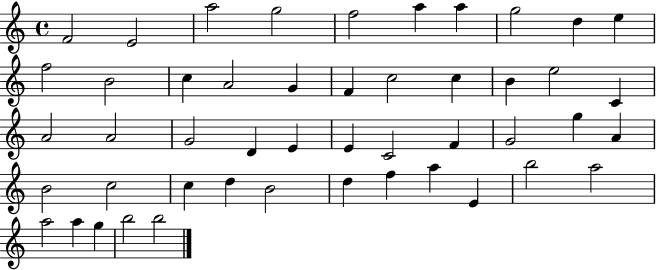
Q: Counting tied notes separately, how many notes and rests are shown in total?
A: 48